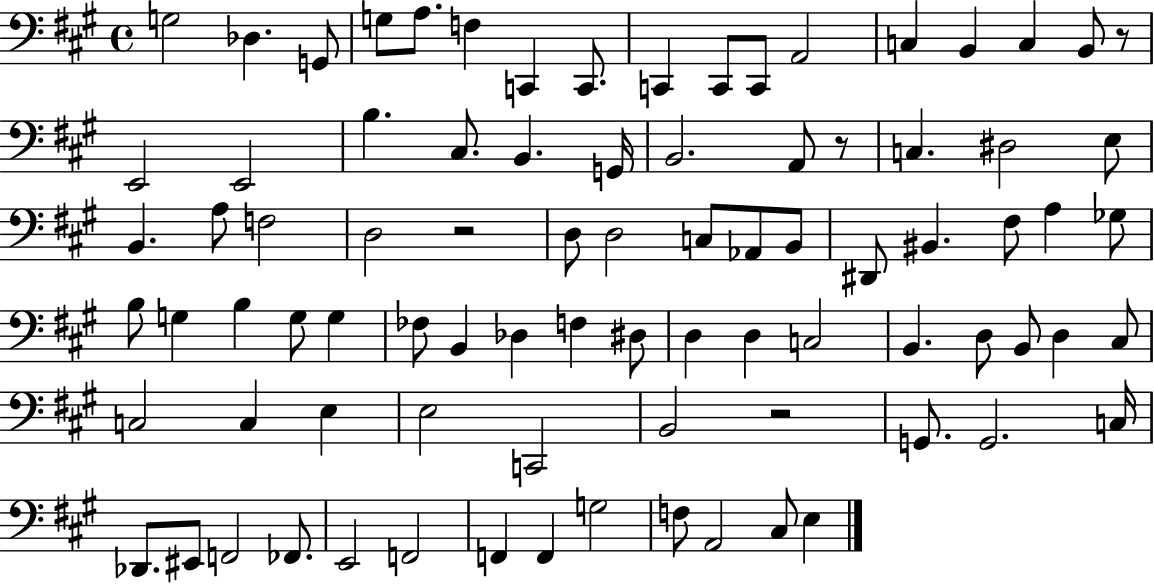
G3/h Db3/q. G2/e G3/e A3/e. F3/q C2/q C2/e. C2/q C2/e C2/e A2/h C3/q B2/q C3/q B2/e R/e E2/h E2/h B3/q. C#3/e. B2/q. G2/s B2/h. A2/e R/e C3/q. D#3/h E3/e B2/q. A3/e F3/h D3/h R/h D3/e D3/h C3/e Ab2/e B2/e D#2/e B#2/q. F#3/e A3/q Gb3/e B3/e G3/q B3/q G3/e G3/q Fb3/e B2/q Db3/q F3/q D#3/e D3/q D3/q C3/h B2/q. D3/e B2/e D3/q C#3/e C3/h C3/q E3/q E3/h C2/h B2/h R/h G2/e. G2/h. C3/s Db2/e. E#2/e F2/h Fb2/e. E2/h F2/h F2/q F2/q G3/h F3/e A2/h C#3/e E3/q